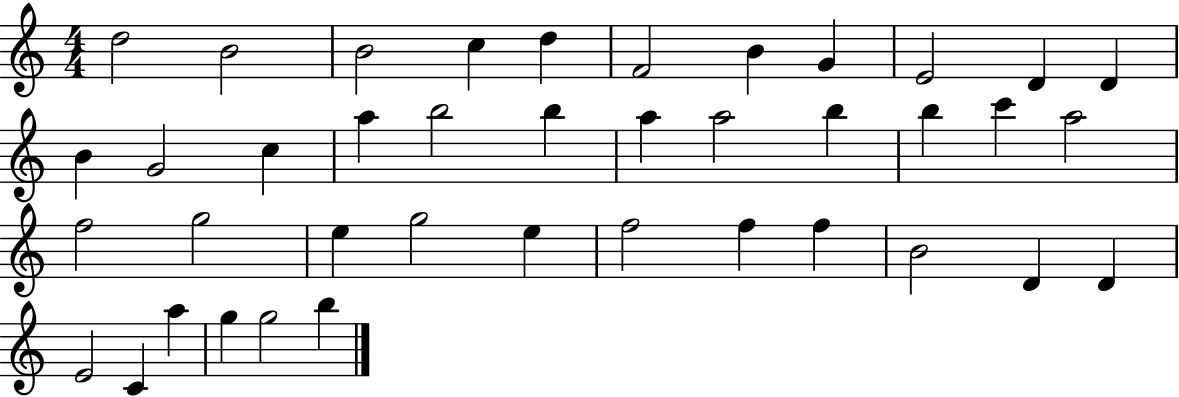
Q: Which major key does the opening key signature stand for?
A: C major